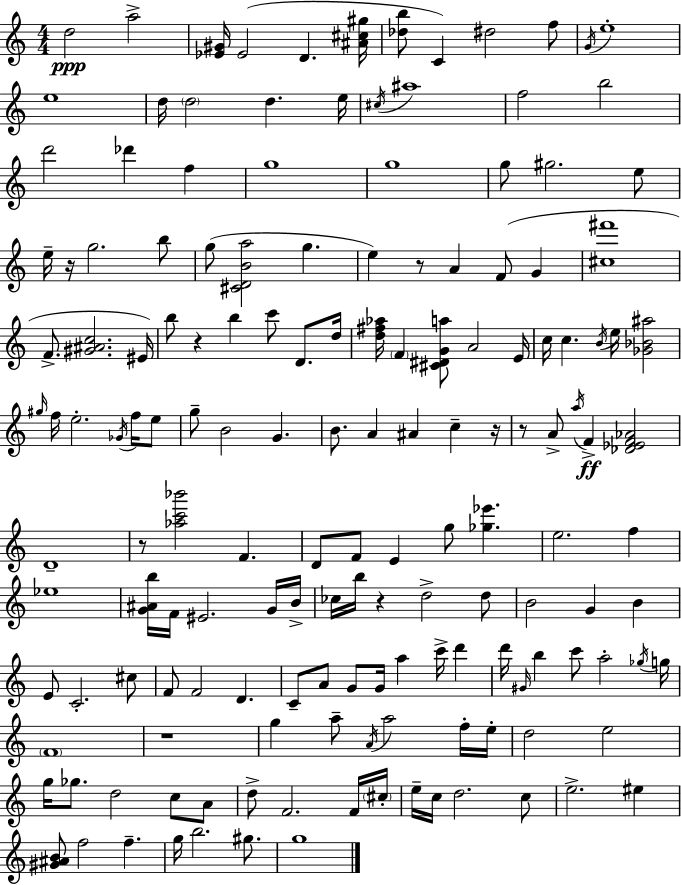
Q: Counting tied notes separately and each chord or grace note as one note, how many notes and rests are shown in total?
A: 157